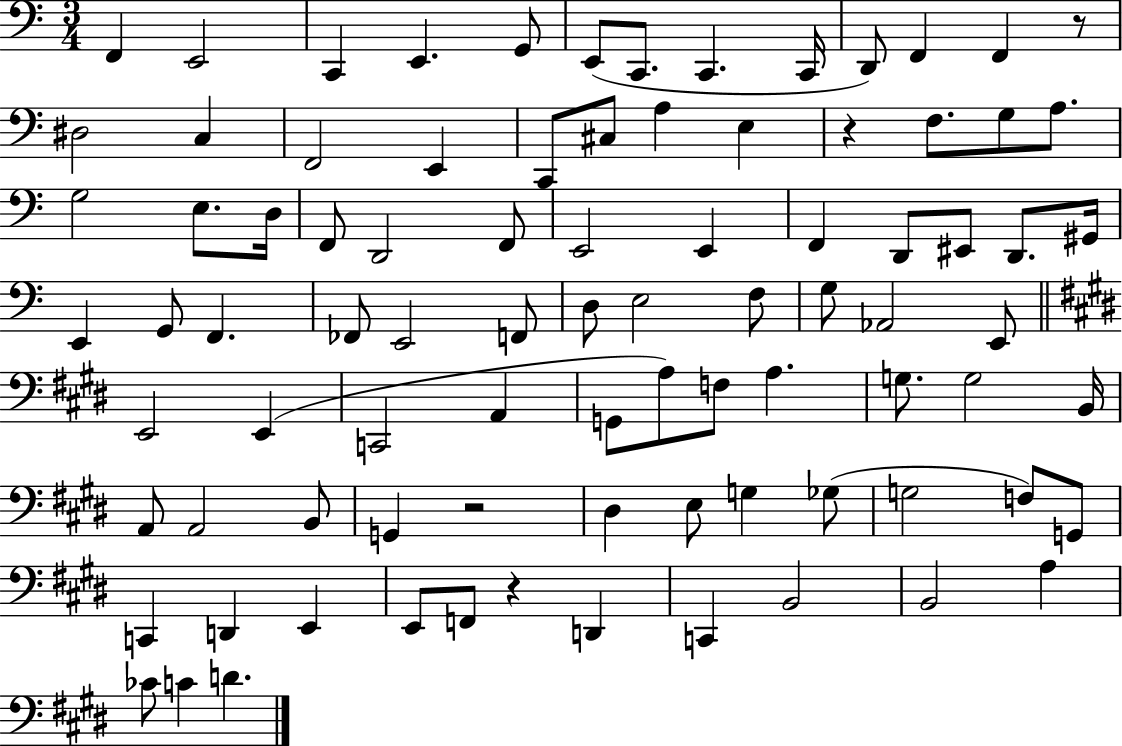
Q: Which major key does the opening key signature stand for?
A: C major